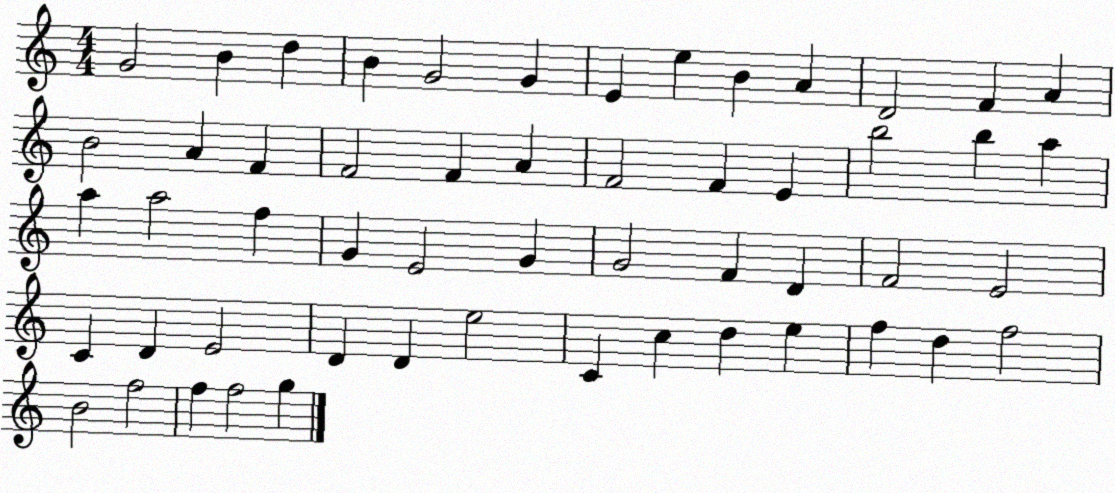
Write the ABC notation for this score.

X:1
T:
M:4/4
L:1/8
K:C
G4 B2 d2 | B2 G4 G2 | E2 e2 B2 A2 | D4 F2 A2 |
B4 A2 F2 | F4 F2 A2 | F4 F2 E2 | b4 b2 a2 |
a2 a4 f2 | G2 E4 G2 | G4 F2 D2 | F4 E4 |
C2 D2 E4 | D2 D2 e4 | C2 c2 d2 e2 | f2 d2 f4 |
B4 f4 | f2 f4 g2 |]